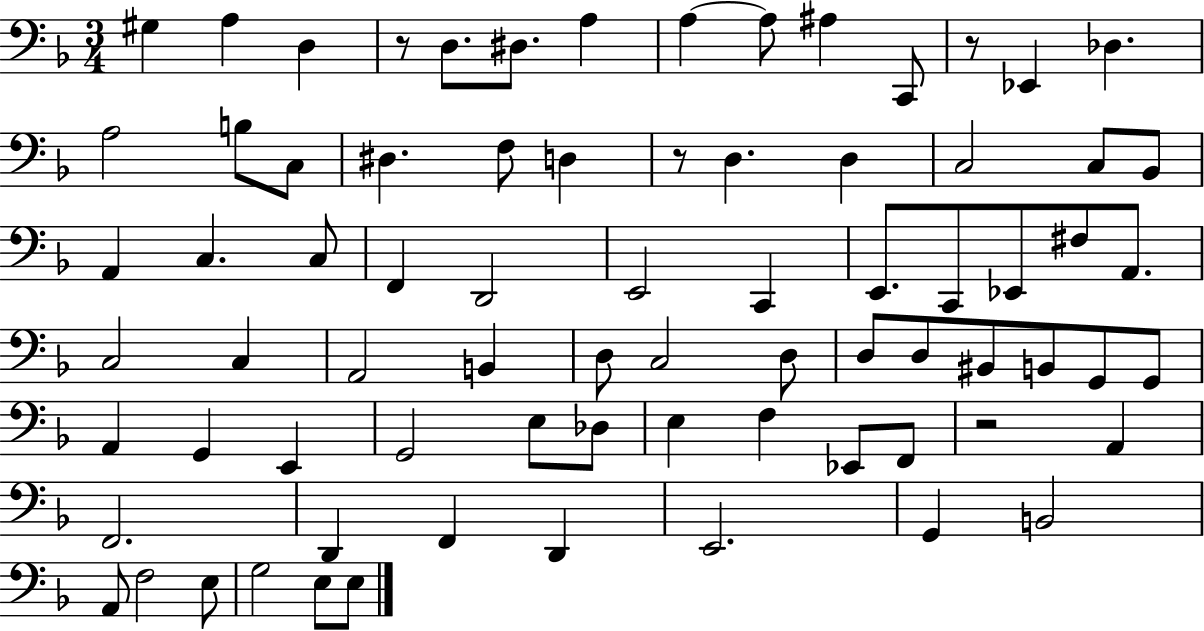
G#3/q A3/q D3/q R/e D3/e. D#3/e. A3/q A3/q A3/e A#3/q C2/e R/e Eb2/q Db3/q. A3/h B3/e C3/e D#3/q. F3/e D3/q R/e D3/q. D3/q C3/h C3/e Bb2/e A2/q C3/q. C3/e F2/q D2/h E2/h C2/q E2/e. C2/e Eb2/e F#3/e A2/e. C3/h C3/q A2/h B2/q D3/e C3/h D3/e D3/e D3/e B#2/e B2/e G2/e G2/e A2/q G2/q E2/q G2/h E3/e Db3/e E3/q F3/q Eb2/e F2/e R/h A2/q F2/h. D2/q F2/q D2/q E2/h. G2/q B2/h A2/e F3/h E3/e G3/h E3/e E3/e